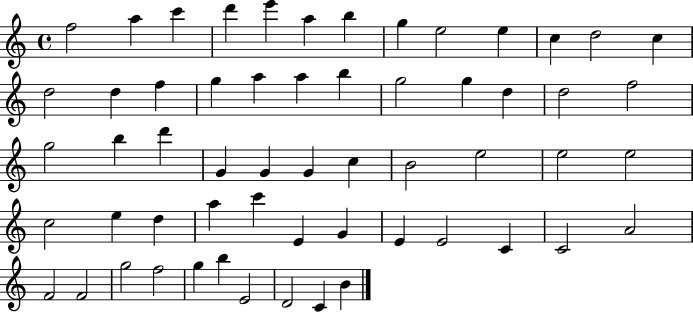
{
  \clef treble
  \time 4/4
  \defaultTimeSignature
  \key c \major
  f''2 a''4 c'''4 | d'''4 e'''4 a''4 b''4 | g''4 e''2 e''4 | c''4 d''2 c''4 | \break d''2 d''4 f''4 | g''4 a''4 a''4 b''4 | g''2 g''4 d''4 | d''2 f''2 | \break g''2 b''4 d'''4 | g'4 g'4 g'4 c''4 | b'2 e''2 | e''2 e''2 | \break c''2 e''4 d''4 | a''4 c'''4 e'4 g'4 | e'4 e'2 c'4 | c'2 a'2 | \break f'2 f'2 | g''2 f''2 | g''4 b''4 e'2 | d'2 c'4 b'4 | \break \bar "|."
}